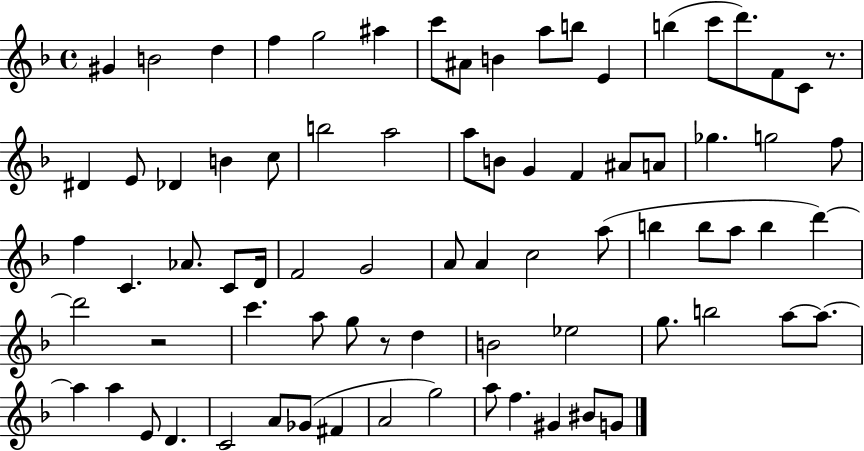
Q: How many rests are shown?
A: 3